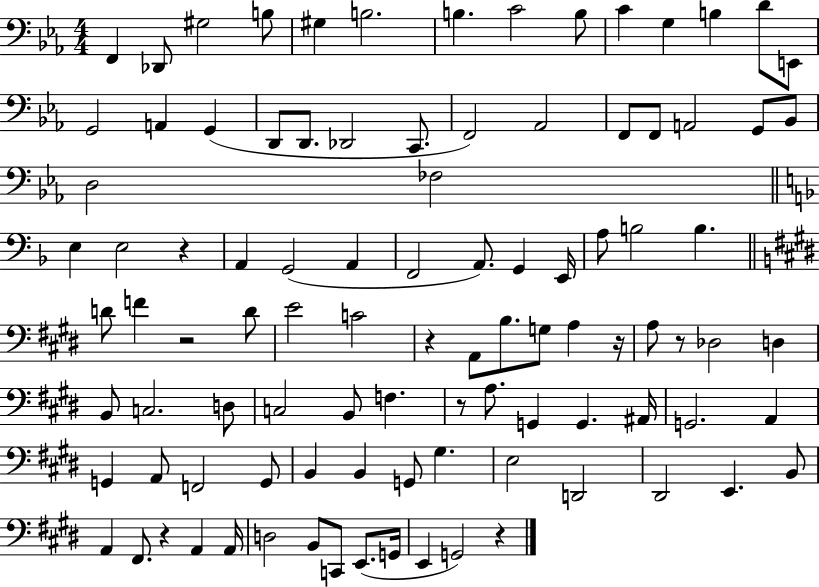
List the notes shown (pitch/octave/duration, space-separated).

F2/q Db2/e G#3/h B3/e G#3/q B3/h. B3/q. C4/h B3/e C4/q G3/q B3/q D4/e E2/e G2/h A2/q G2/q D2/e D2/e. Db2/h C2/e. F2/h Ab2/h F2/e F2/e A2/h G2/e Bb2/e D3/h Fb3/h E3/q E3/h R/q A2/q G2/h A2/q F2/h A2/e. G2/q E2/s A3/e B3/h B3/q. D4/e F4/q R/h D4/e E4/h C4/h R/q A2/e B3/e. G3/e A3/q R/s A3/e R/e Db3/h D3/q B2/e C3/h. D3/e C3/h B2/e F3/q. R/e A3/e. G2/q G2/q. A#2/s G2/h. A2/q G2/q A2/e F2/h G2/e B2/q B2/q G2/e G#3/q. E3/h D2/h D#2/h E2/q. B2/e A2/q F#2/e. R/q A2/q A2/s D3/h B2/e C2/e E2/e. G2/s E2/q G2/h R/q